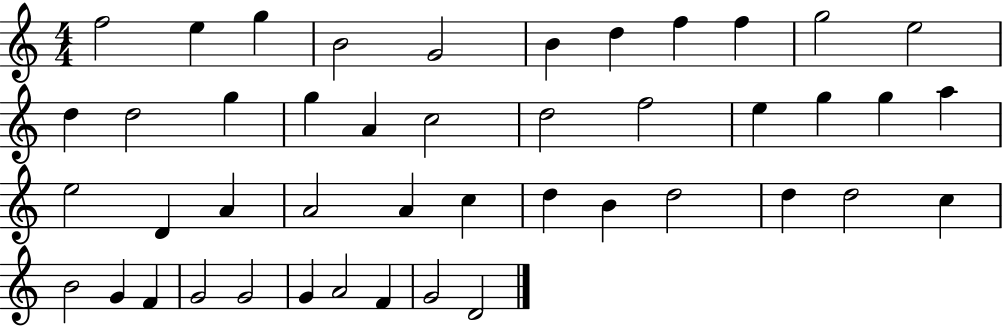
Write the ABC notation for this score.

X:1
T:
M:4/4
L:1/8
K:C
f4 e2 g2 | B4 G4 | B2 d2 f2 f2 | g4 e4 |
d2 d4 g2 | g2 A2 c4 | d4 f4 | e2 g2 g2 a2 |
e4 D2 A2 | A4 A2 c2 | d2 B2 d4 | d2 d4 c2 |
B4 G2 F2 | G4 G4 | G2 A4 F2 | G4 D4 |]